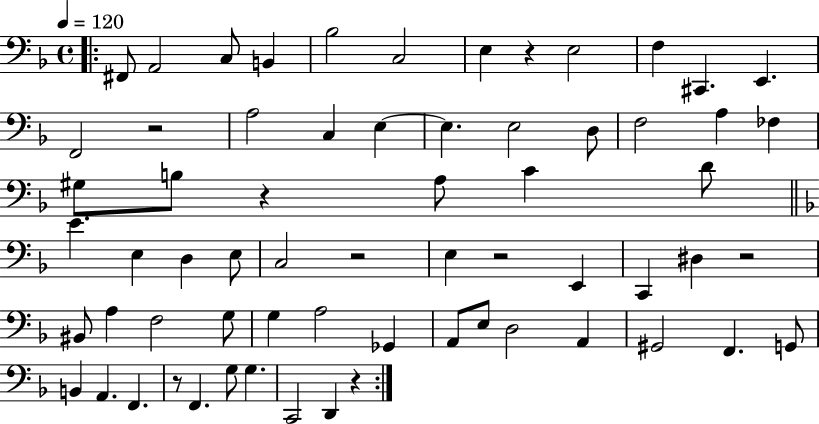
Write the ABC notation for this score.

X:1
T:
M:C
L:1/8
Q:1/4=120
K:F clef=bass
|: ^F,, A,,4 C, =B,,2 | B,4 C,4 | E,2 z2 E,4 | F,2 ^C,,3 E,,3 |
F,,4 z4 | A,4 C,2 E,2- | E,3 E,4 D, | F,4 A,2 _F,2 |
^G, =B, z2 A, C2 D ||
K:Dm clef=bass
E3 E,2 D,2 E, | C,4 z4 | E,2 z4 E,,2 | C,,2 ^D,2 z4 |
^B,, A,2 F,4 G, | G,2 A,4 _G,,2 | A,, E, D,4 A,,2 | ^G,,4 F,,3 =G,, |
=B,,2 A,,3 F,,3 | z F,,3 G, G,3 | C,,4 D,,2 z2 :|